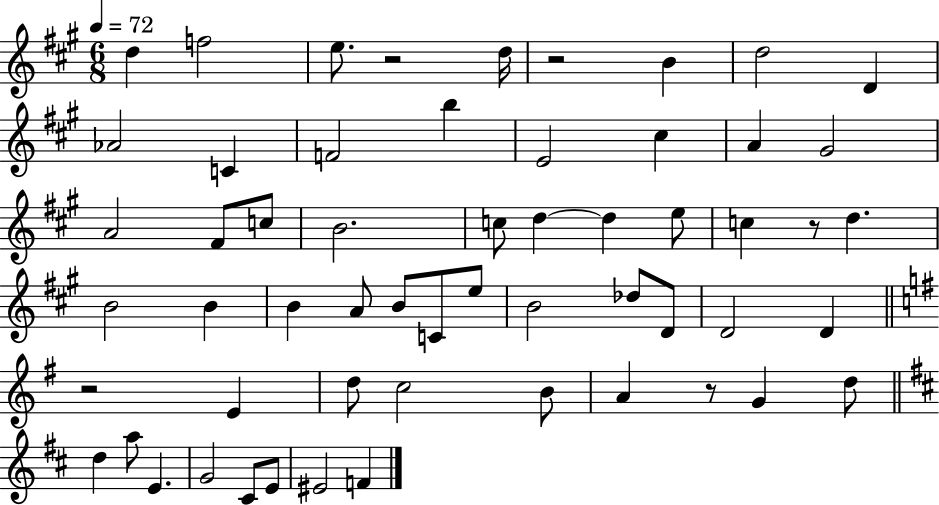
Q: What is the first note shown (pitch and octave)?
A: D5